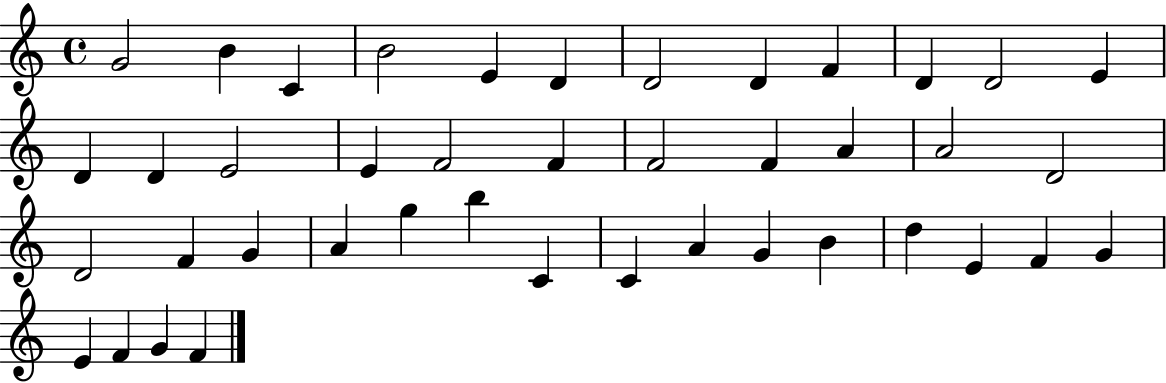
{
  \clef treble
  \time 4/4
  \defaultTimeSignature
  \key c \major
  g'2 b'4 c'4 | b'2 e'4 d'4 | d'2 d'4 f'4 | d'4 d'2 e'4 | \break d'4 d'4 e'2 | e'4 f'2 f'4 | f'2 f'4 a'4 | a'2 d'2 | \break d'2 f'4 g'4 | a'4 g''4 b''4 c'4 | c'4 a'4 g'4 b'4 | d''4 e'4 f'4 g'4 | \break e'4 f'4 g'4 f'4 | \bar "|."
}